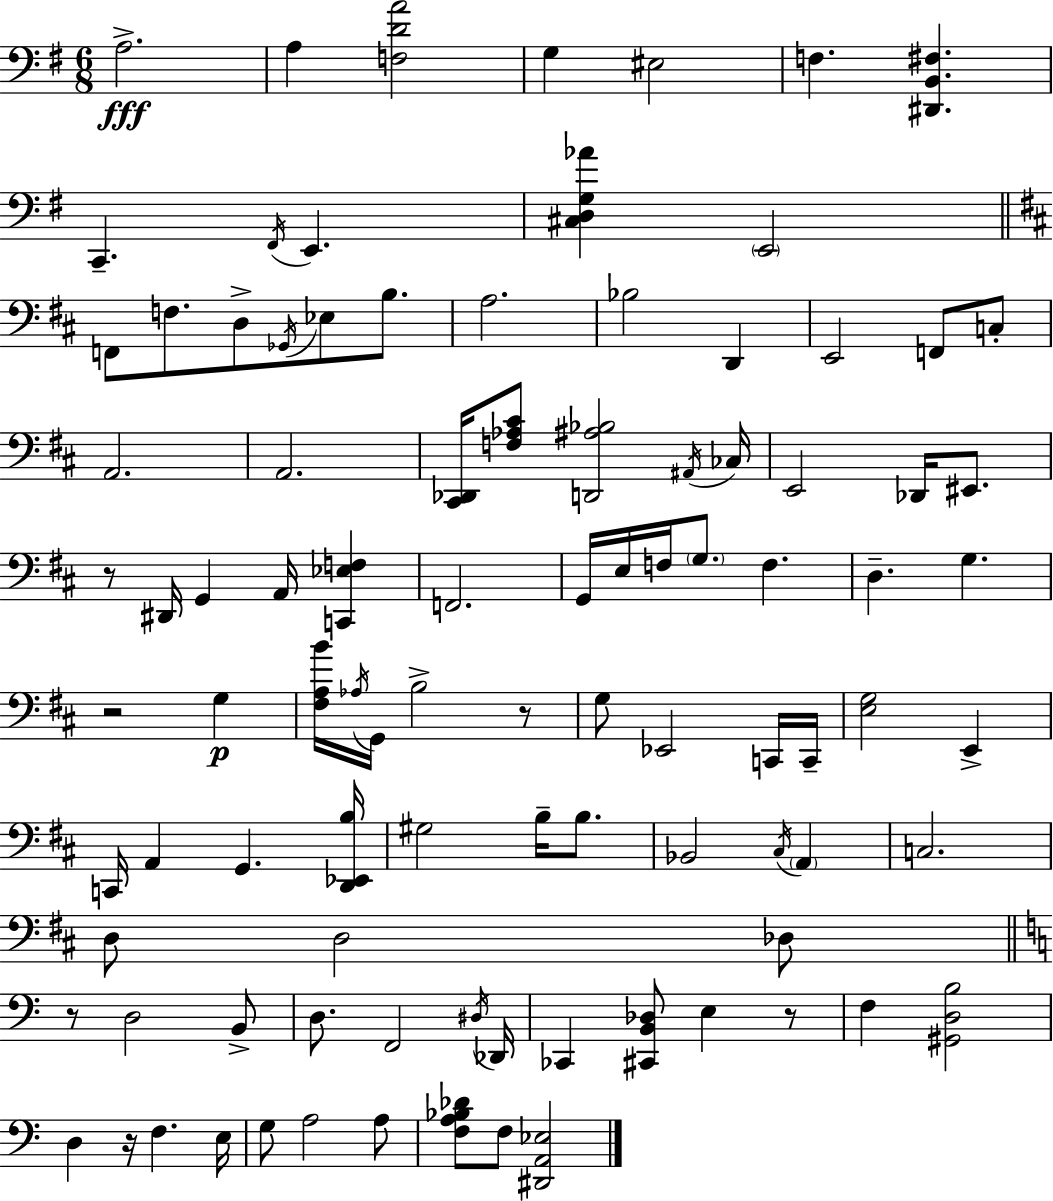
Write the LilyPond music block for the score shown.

{
  \clef bass
  \numericTimeSignature
  \time 6/8
  \key e \minor
  a2.->\fff | a4 <f d' a'>2 | g4 eis2 | f4. <dis, b, fis>4. | \break c,4.-- \acciaccatura { fis,16 } e,4. | <cis d g aes'>4 \parenthesize e,2 | \bar "||" \break \key b \minor f,8 f8. d8-> \acciaccatura { ges,16 } ees8 b8. | a2. | bes2 d,4 | e,2 f,8 c8-. | \break a,2. | a,2. | <cis, des,>16 <f aes cis'>8 <d, ais bes>2 \acciaccatura { ais,16 } ces16 | e,2 des,16 eis,8. | \break r8 dis,16 g,4 a,16 <c, ees f>4 | f,2. | g,16 e16 f16 \parenthesize g8. f4. | d4.-- g4. | \break r2 g4\p | <fis a b'>16 \acciaccatura { aes16 } g,16 b2-> r8 | g8 ees,2 c,16 c,16-- | <e g>2 e,4-> | \break c,16 a,4 g,4. <d, ees, b>16 | gis2 b16-- b8. | bes,2 \acciaccatura { cis16 } \parenthesize a,4 | c2. | \break d8 d2 des8 | \bar "||" \break \key c \major r8 d2 b,8-> | d8. f,2 \acciaccatura { dis16 } des,16 | ces,4 <cis, b, des>8 e4 r8 | f4 <gis, d b>2 | \break d4 r16 f4. e16 | g8 a2 a8 | <f a bes des'>8 f8 <dis, a, ees>2 | \bar "|."
}